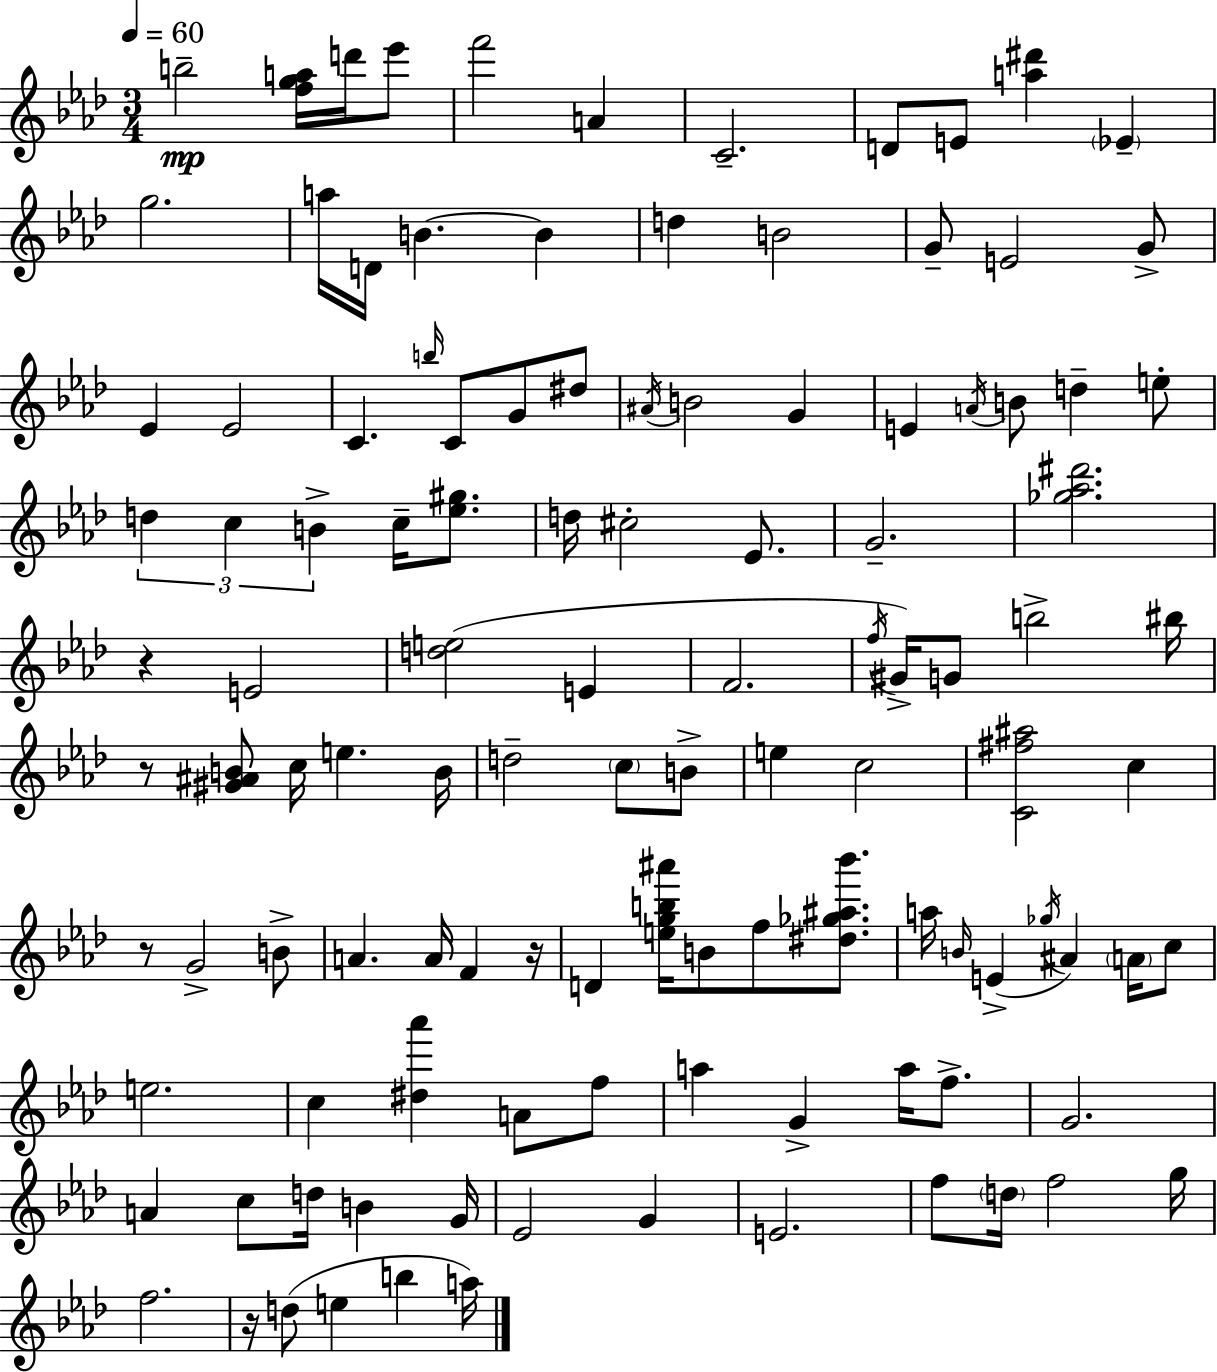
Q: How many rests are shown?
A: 5